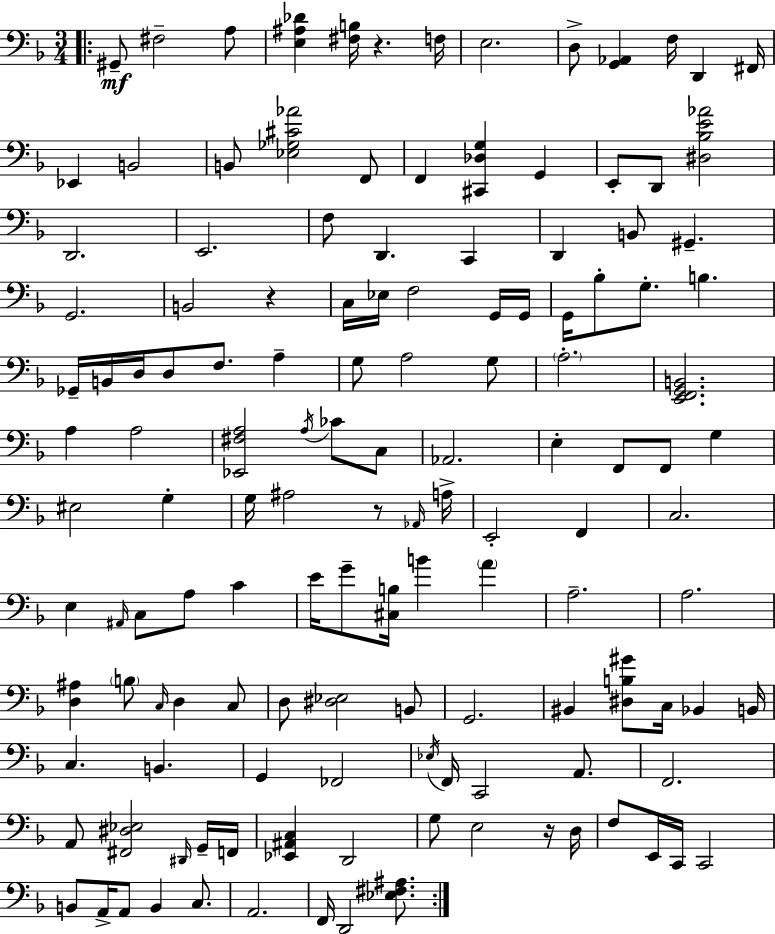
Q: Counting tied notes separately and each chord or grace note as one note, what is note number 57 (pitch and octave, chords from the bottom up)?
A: A3